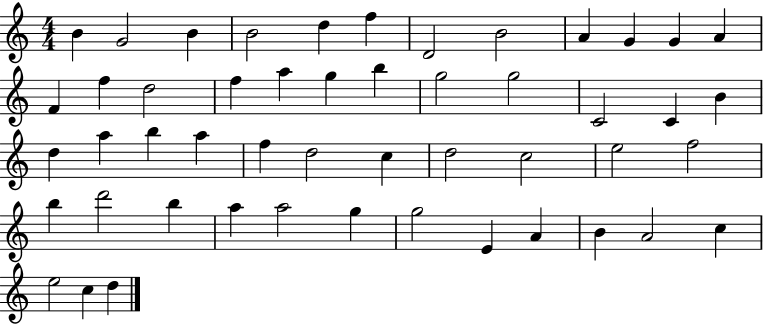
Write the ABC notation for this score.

X:1
T:
M:4/4
L:1/8
K:C
B2 G4 B2 | B4 d2 f2 | D4 B4 | A2 G2 G2 A2 |
F2 f2 d4 | f2 a2 g2 b2 | g4 g4 | C4 C2 B2 |
d2 a2 b2 a2 | f2 d4 c2 | d4 c4 | e4 f4 |
b2 d'4 b2 | a2 a4 g2 | g4 E2 A2 | B2 A4 c2 |
e4 c2 d2 |]